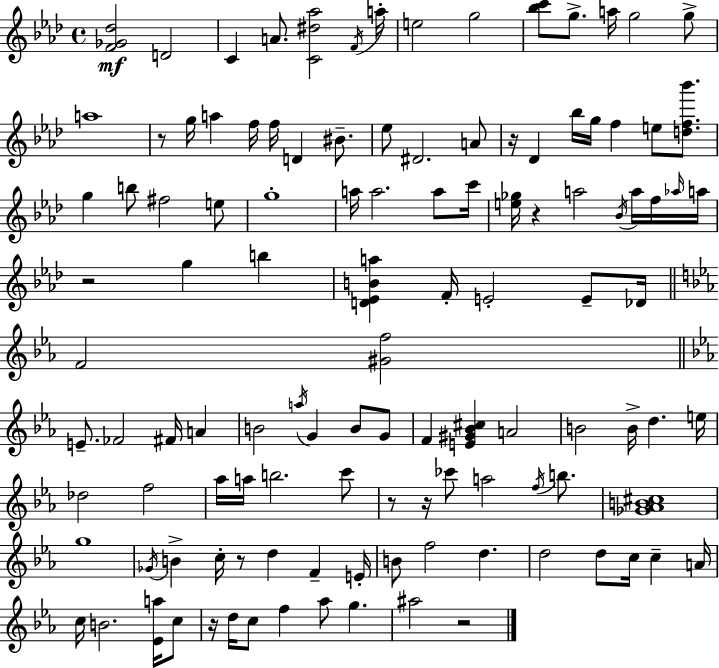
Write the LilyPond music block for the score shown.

{
  \clef treble
  \time 4/4
  \defaultTimeSignature
  \key aes \major
  <f' ges' des''>2\mf d'2 | c'4 a'8. <c' dis'' aes''>2 \acciaccatura { f'16 } a''16-. | e''2 g''2 | <bes'' c'''>8 g''8.-> a''16 g''2 g''8-> | \break a''1 | r8 g''16 a''4 f''16 f''16 d'4 bis'8.-- | ees''8 dis'2. a'8 | r16 des'4 bes''16 g''16 f''4 e''8 <d'' f'' bes'''>8. | \break g''4 b''8 fis''2 e''8 | g''1-. | a''16 a''2. a''8 c'''16 | <e'' ges''>16 r4 a''2 \acciaccatura { bes'16 } a''16 f''16 \grace { aes''16 } a''16 | \break r2 g''4 b''4 | <d' ees' b' a''>4 f'16-. e'2-. e'8-- des'16 | \bar "||" \break \key ees \major f'2 <gis' f''>2 | \bar "||" \break \key c \minor e'8.-- fes'2 fis'16 a'4 | b'2 \acciaccatura { a''16 } g'4 b'8 g'8 | f'4 <e' gis' bes' cis''>4 a'2 | b'2 b'16-> d''4. e''16 | \break des''2 f''2 | aes''16 a''16 b''2. c'''8 | r8 r16 ces'''8 a''2 \acciaccatura { f''16 } b''8. | <ges' aes' b' cis''>1 | \break g''1 | \acciaccatura { ges'16 } b'4-> c''16-. r8 d''4 f'4-- e'16-. | b'8 f''2 d''4. | d''2 d''8 c''16 c''4-- a'16 | \break c''16 b'2. <ees' a''>16 c''8 | r16 d''16 c''8 f''4 aes''8 g''4. | ais''2 r2 | \bar "|."
}